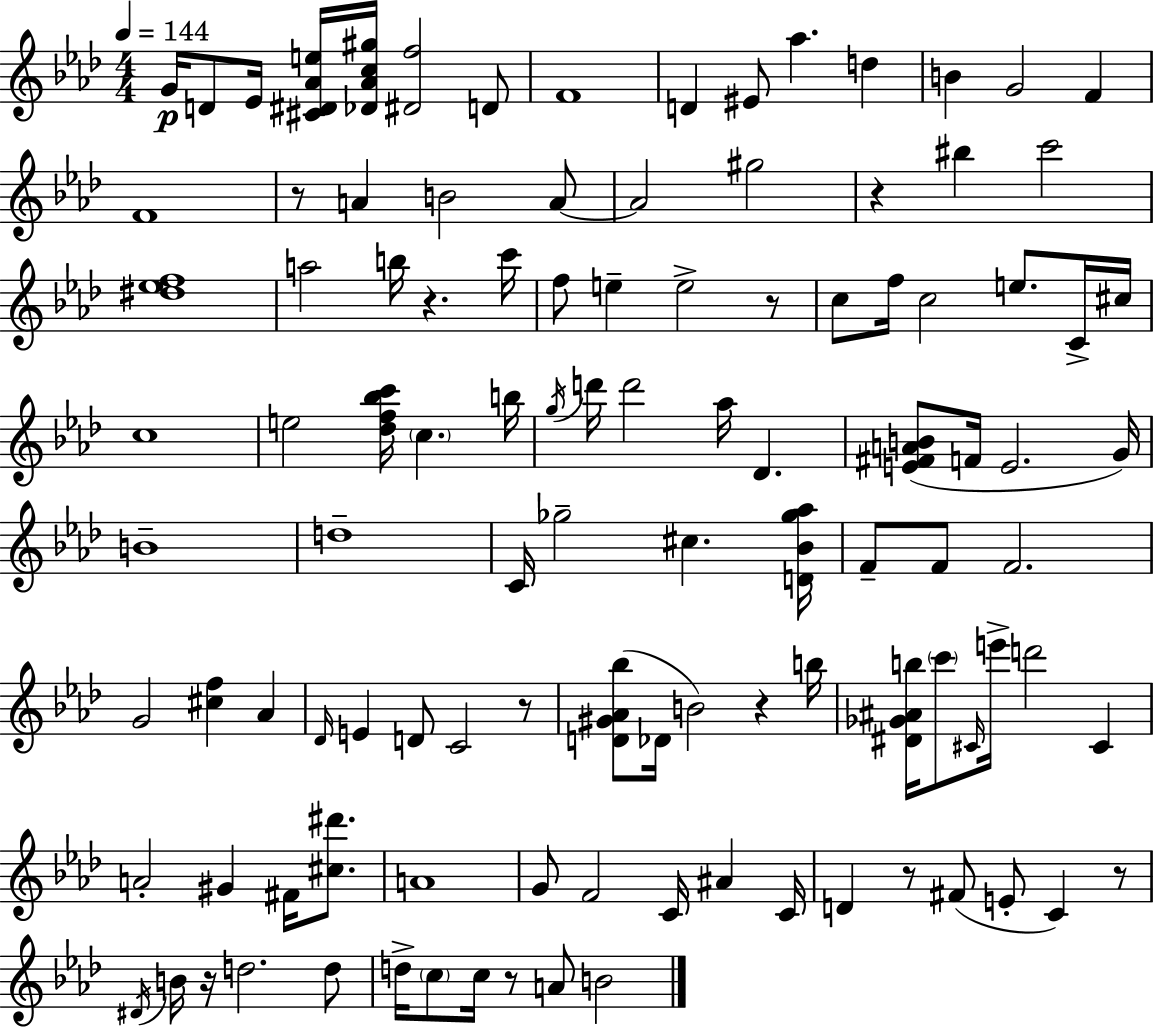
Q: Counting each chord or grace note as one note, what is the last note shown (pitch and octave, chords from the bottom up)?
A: B4